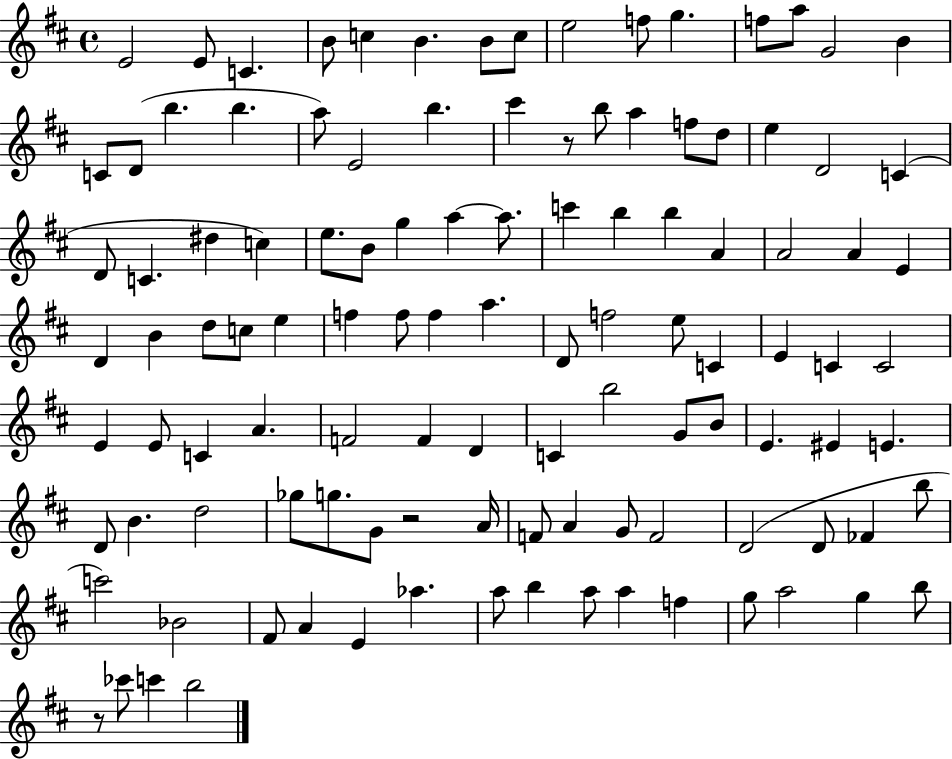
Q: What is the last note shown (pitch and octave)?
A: B5